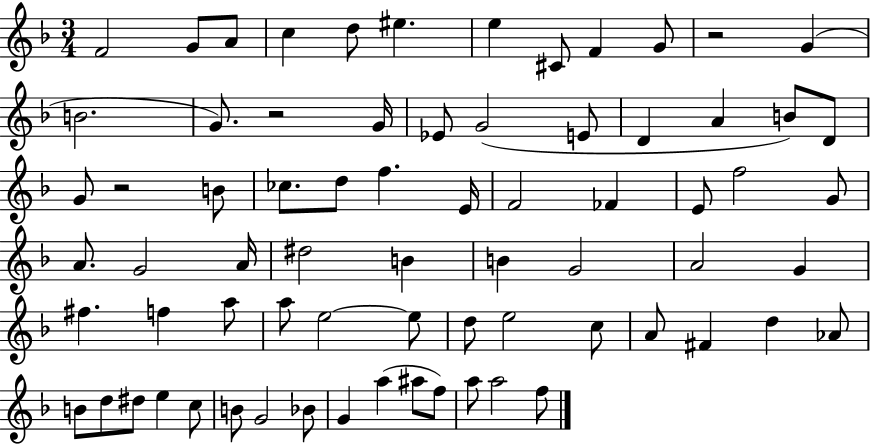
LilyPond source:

{
  \clef treble
  \numericTimeSignature
  \time 3/4
  \key f \major
  f'2 g'8 a'8 | c''4 d''8 eis''4. | e''4 cis'8 f'4 g'8 | r2 g'4( | \break b'2. | g'8.) r2 g'16 | ees'8 g'2( e'8 | d'4 a'4 b'8) d'8 | \break g'8 r2 b'8 | ces''8. d''8 f''4. e'16 | f'2 fes'4 | e'8 f''2 g'8 | \break a'8. g'2 a'16 | dis''2 b'4 | b'4 g'2 | a'2 g'4 | \break fis''4. f''4 a''8 | a''8 e''2~ e''8 | d''8 e''2 c''8 | a'8 fis'4 d''4 aes'8 | \break b'8 d''8 dis''8 e''4 c''8 | b'8 g'2 bes'8 | g'4 a''4( ais''8 f''8) | a''8 a''2 f''8 | \break \bar "|."
}